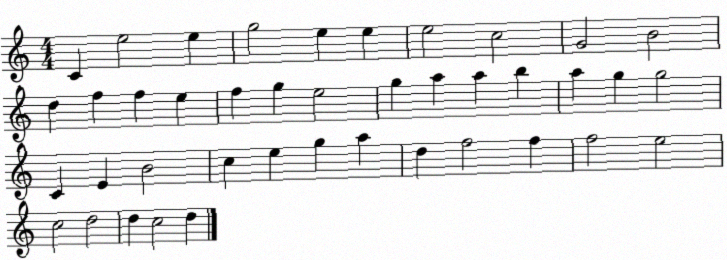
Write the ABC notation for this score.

X:1
T:
M:4/4
L:1/8
K:C
C2 e4 e2 | g4 e2 e2 | e4 c4 | G4 B4 |
d2 f2 f2 e2 | f2 g2 e4 | g2 a2 a2 b2 | a2 g2 g4 |
C2 E2 B4 | c2 e2 g2 a2 | d2 f4 f2 | f4 e4 |
c4 d4 | d2 c4 d2 |]